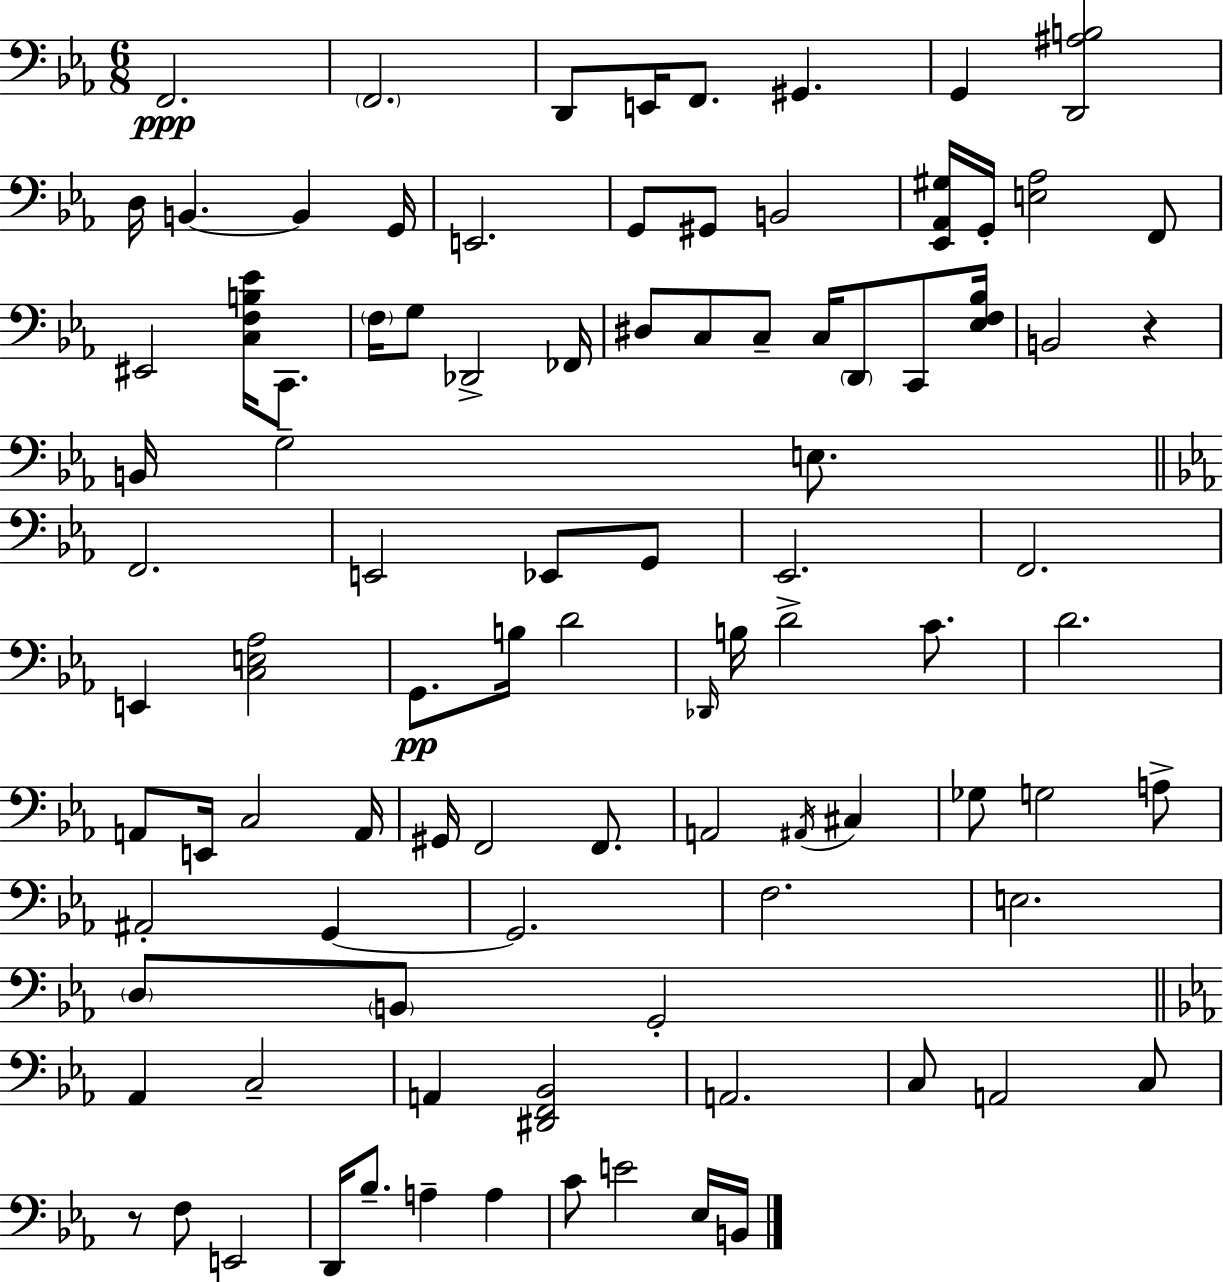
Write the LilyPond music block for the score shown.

{
  \clef bass
  \numericTimeSignature
  \time 6/8
  \key c \minor
  f,2.\ppp | \parenthesize f,2. | d,8 e,16 f,8. gis,4. | g,4 <d, ais b>2 | \break d16 b,4.~ b,4 g,16 | e,2. | g,8 gis,8 b,2 | <ees, aes, gis>16 g,16-. <e aes>2 f,8 | \break eis,2 <c f b ees'>16 c,8. | \parenthesize f16 g8 des,2-> fes,16 | dis8 c8 c8-- c16 \parenthesize d,8 c,8 <ees f bes>16 | b,2 r4 | \break b,16 g2-- e8. | \bar "||" \break \key ees \major f,2. | e,2 ees,8 g,8 | ees,2. | f,2. | \break e,4 <c e aes>2 | g,8.\pp b16 d'2 | \grace { des,16 } b16 d'2-> c'8. | d'2. | \break a,8 e,16 c2 a,16 | gis,16 f,2 f,8. | a,2 \acciaccatura { ais,16 } cis4 | ges8 g2 a8-> | \break ais,2-. g,4~ | g,2. | f2. | e2. | \break \parenthesize d8 \parenthesize b,8 g,2-. | \bar "||" \break \key ees \major aes,4 c2-- | a,4 <dis, f, bes,>2 | a,2. | c8 a,2 c8 | \break r8 f8 e,2 | d,16 bes8.-- a4-- a4 | c'8 e'2 ees16 b,16 | \bar "|."
}